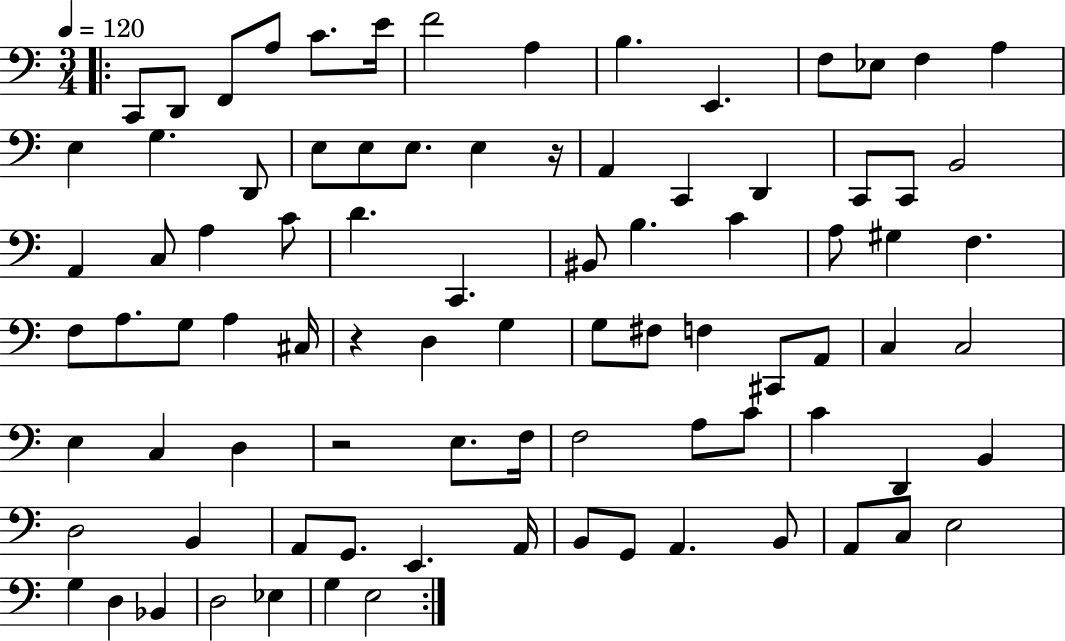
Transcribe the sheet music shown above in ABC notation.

X:1
T:
M:3/4
L:1/8
Q:1/4=120
K:C clef=bass
|: C,, D,, F,, A, C3/2 E/2 | F4 A,2 | B,3 E,,3 | F, _E, F,2 A,2 |
E,2 G,3 D,, | E, E, E,3/2 E,2 z/2 | A,,2 C,,2 D,,2 | C,, C,, B,,4 |
A,,2 C, A,2 C | D3 C,,3 | ^B,, =B,3 C2 | A, ^G,2 F,3 |
F, A,3/2 G, A,2 ^C,/2 | z2 D,2 G,2 | G, ^F, =F,2 ^C,, A,, | C,2 C,4 |
E,2 C,2 D,2 | z4 E,3/2 F,/2 | F,4 A, C | C2 D,,2 B,,2 |
D,4 B,,2 | A,, G,,3/2 E,,3 A,,/2 | B,, G,, A,,3 B,, | A,, C, E,4 |
G,2 D,2 _B,,2 | D,4 _E,2 | G,2 E,4 :|